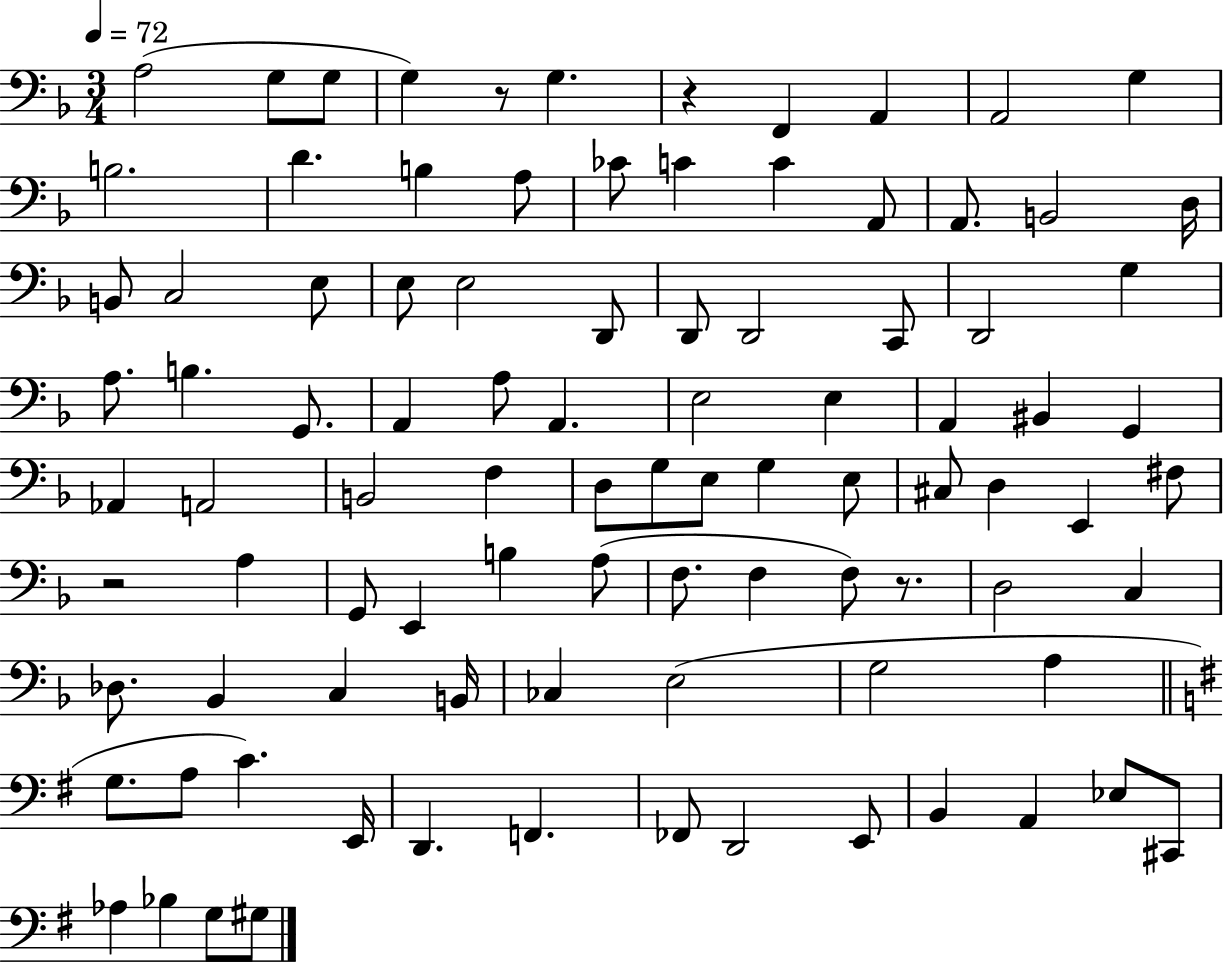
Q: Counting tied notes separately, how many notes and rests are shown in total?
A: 94